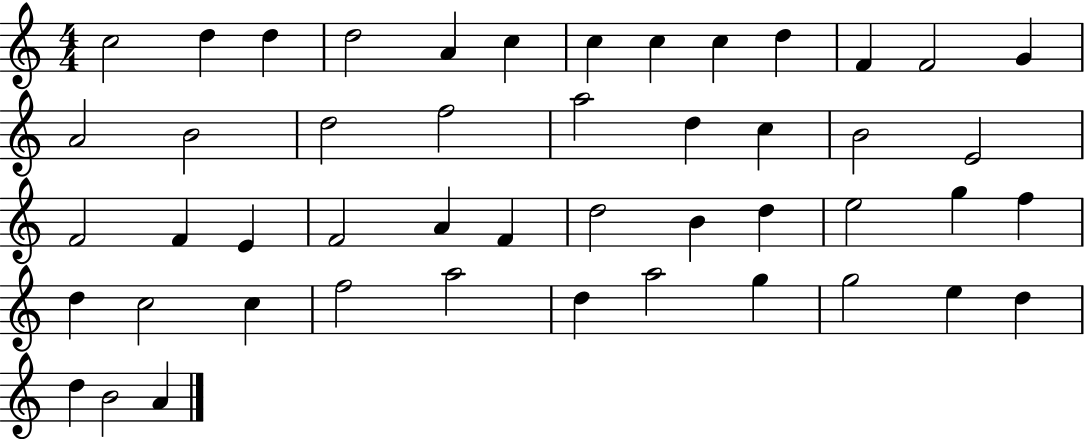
C5/h D5/q D5/q D5/h A4/q C5/q C5/q C5/q C5/q D5/q F4/q F4/h G4/q A4/h B4/h D5/h F5/h A5/h D5/q C5/q B4/h E4/h F4/h F4/q E4/q F4/h A4/q F4/q D5/h B4/q D5/q E5/h G5/q F5/q D5/q C5/h C5/q F5/h A5/h D5/q A5/h G5/q G5/h E5/q D5/q D5/q B4/h A4/q